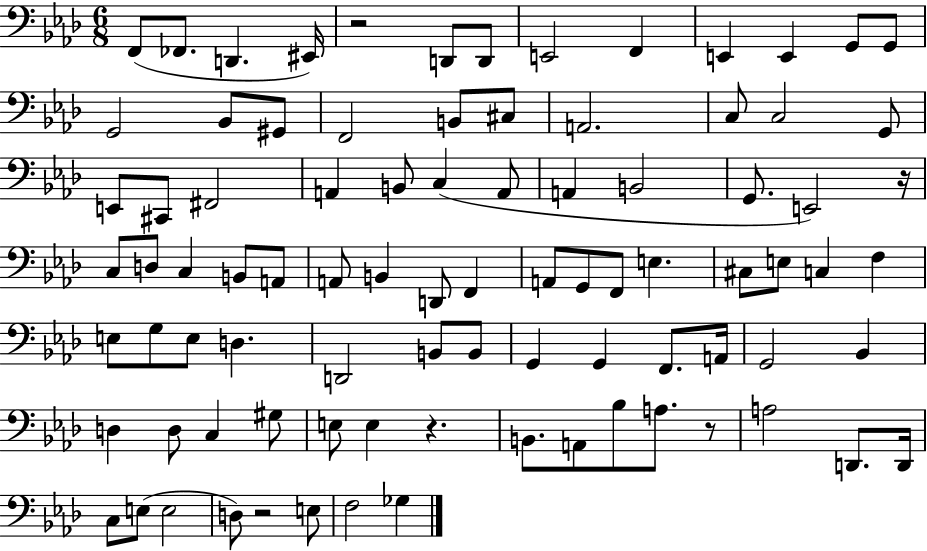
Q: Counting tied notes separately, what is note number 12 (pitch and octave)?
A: G2